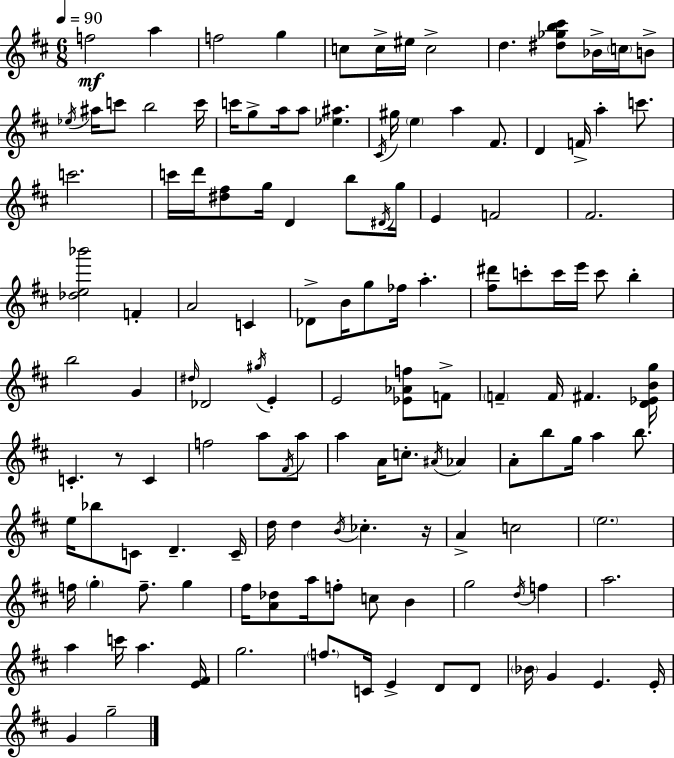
X:1
T:
M:6/8
L:1/8
Q:1/4=90
K:D
!mf!=f4 a2 | =f4 g2 | =c !accent!=c/2 ^e/2 !accent!=c4 | d3 [^d_gbc'] !accent!_B/2 =c/2 !accent!=B |
{/_e/2} ^a/2 =c' b4 =c'/2 | =c'/2 !accent!g a/2 a [_e^a]3 | {/C/2} ^g/2 e2 a2 F3/2 | D2 !accent!=F/2 .a2 =c'3/2 |
=c'6 | =c'/2 d'/2 [^df] g/2 =D2 b {/^D/2} g/2 | E2 =F4 | F6 |
[_de_b']4 .=F2 | A4 =C2 | !accent!_D B/2 g _f/2 .a3 | [f^d'] .=c' =c'/2 e'/2 =c' .b2 |
b4 G2 | {^d/2} _D4 {/^g/2} .E2 | E4 [_E_A=f] !accent!=F | !tenuto!=F2 =F/2 ^F3 [D_EBg]/2 |
.=C3 z =C2 | =f4 a {/^F/2} a | a2 A/2 .=c3/2 {/^A/2} _A2 | .A b g/2 a2 b3/2 |
e/2 _b =C !tenuto!D3 !tenuto!=C/2 | d/2 d2 {/B/2} ._c3 z/2 | !accent!A2 =c4 | e6 |
=f/2 .g2 !tenuto!=f3/2 g2 | f/2 [A_d] a/2 .=f =c B2 | g4 {/d/2} =f2 | a6 |
a2 =c'/2 a3 [EF]/2 | g6 | =f3/2 =C/2 !accent!E2 D D | _B/2 G2 E3 .E/2 |
G2 !tenuto!g4 |]